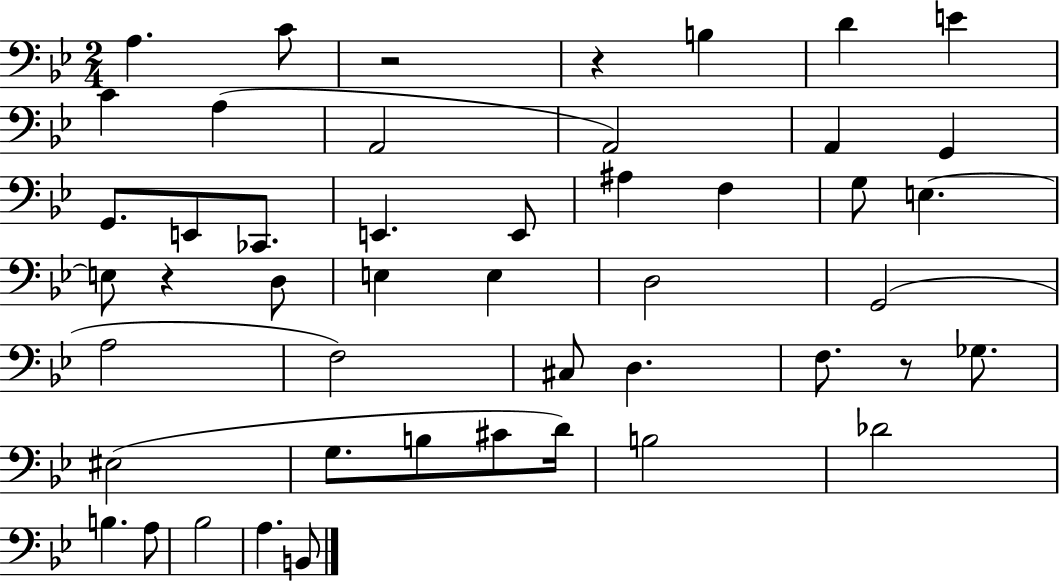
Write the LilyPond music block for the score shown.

{
  \clef bass
  \numericTimeSignature
  \time 2/4
  \key bes \major
  a4. c'8 | r2 | r4 b4 | d'4 e'4 | \break c'4 a4( | a,2 | a,2) | a,4 g,4 | \break g,8. e,8 ces,8. | e,4. e,8 | ais4 f4 | g8 e4.~ | \break e8 r4 d8 | e4 e4 | d2 | g,2( | \break a2 | f2) | cis8 d4. | f8. r8 ges8. | \break eis2( | g8. b8 cis'8 d'16) | b2 | des'2 | \break b4. a8 | bes2 | a4. b,8 | \bar "|."
}